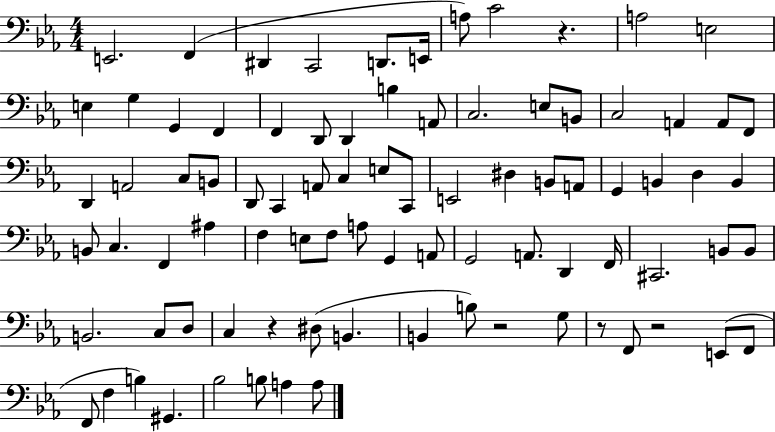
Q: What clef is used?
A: bass